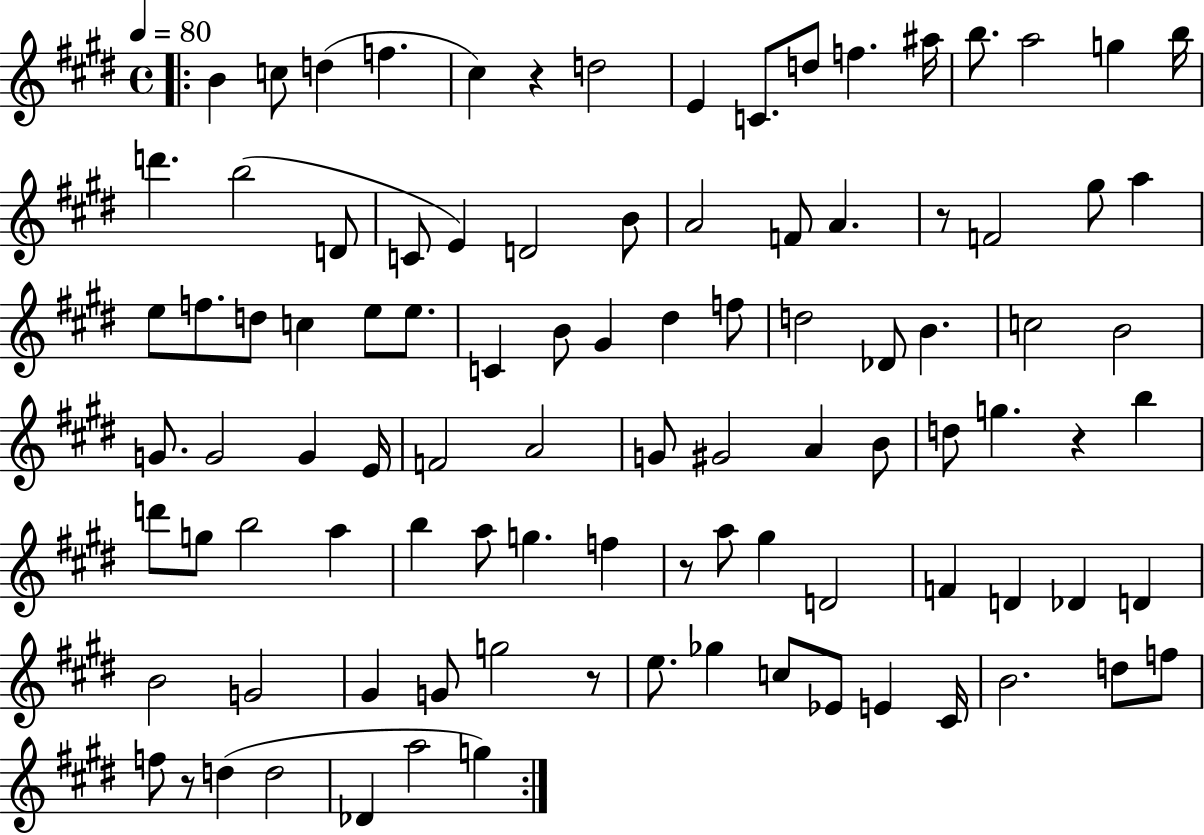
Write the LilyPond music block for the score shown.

{
  \clef treble
  \time 4/4
  \defaultTimeSignature
  \key e \major
  \tempo 4 = 80
  \repeat volta 2 { \bar ".|:" b'4 c''8 d''4( f''4. | cis''4) r4 d''2 | e'4 c'8. d''8 f''4. ais''16 | b''8. a''2 g''4 b''16 | \break d'''4. b''2( d'8 | c'8 e'4) d'2 b'8 | a'2 f'8 a'4. | r8 f'2 gis''8 a''4 | \break e''8 f''8. d''8 c''4 e''8 e''8. | c'4 b'8 gis'4 dis''4 f''8 | d''2 des'8 b'4. | c''2 b'2 | \break g'8. g'2 g'4 e'16 | f'2 a'2 | g'8 gis'2 a'4 b'8 | d''8 g''4. r4 b''4 | \break d'''8 g''8 b''2 a''4 | b''4 a''8 g''4. f''4 | r8 a''8 gis''4 d'2 | f'4 d'4 des'4 d'4 | \break b'2 g'2 | gis'4 g'8 g''2 r8 | e''8. ges''4 c''8 ees'8 e'4 cis'16 | b'2. d''8 f''8 | \break f''8 r8 d''4( d''2 | des'4 a''2 g''4) | }
}